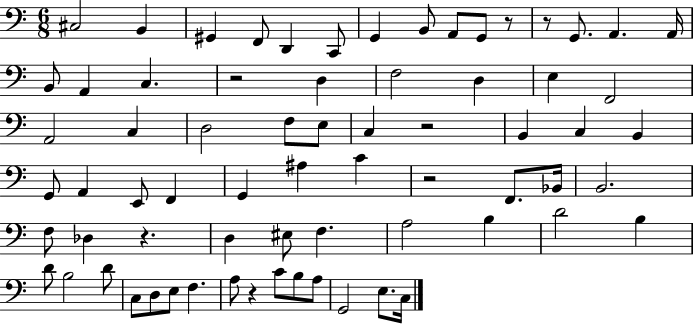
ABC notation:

X:1
T:
M:6/8
L:1/8
K:C clef=bass
^C,4 B,,2 | ^G,,2 F,, D,,2 C,, | G,,2 B,, A,, G,, z | z G,,3/2 A,,3 A,,/2 |
B,, A,,2 C,3 | z4 D,2 | F,4 D,2 | E,2 F,,4 |
A,,4 C,2 | D,4 F, E, | C,2 z4 | B,,2 C,2 B,,2 |
G,, A,,2 E,, F,,2 | G,,2 ^A,2 C2 | z4 F,,3/2 _B,,/2 | B,,6 |
F, _D,2 z3 | D,2 ^E, F,3 | A,4 B,2 | D4 B,2 |
D B,4 D | C, D, E, F,3 | A, z2 C B, A, | G,,4 E,3/2 C,/2 |]